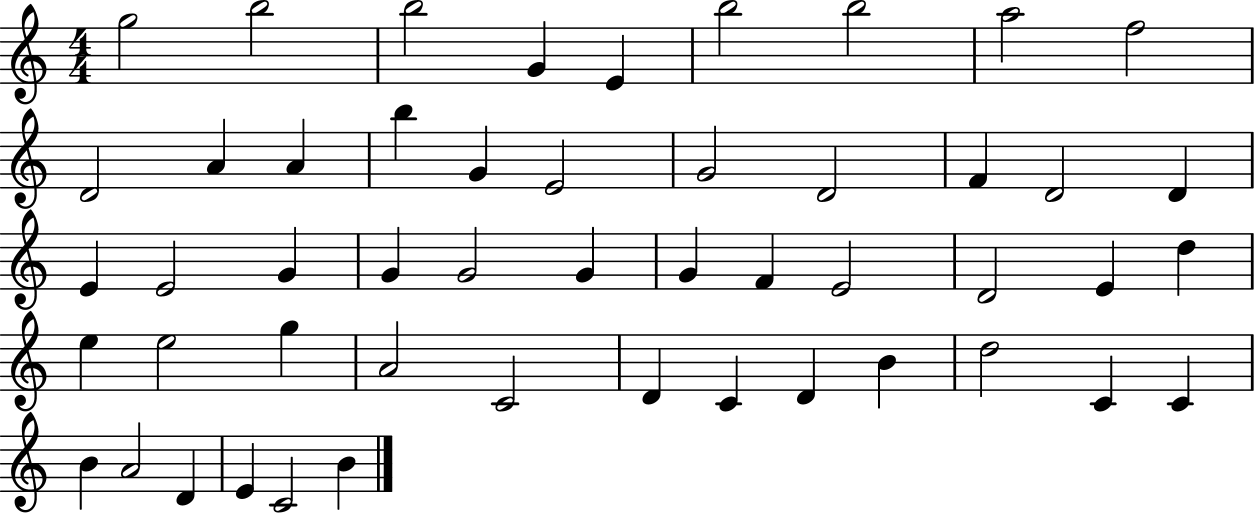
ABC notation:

X:1
T:
M:4/4
L:1/8
K:C
g4 b4 | b4 G2 E2 | b4 b4 | a4 f4 |
D4 A2 A2 | b2 G2 E4 | G4 D4 | F2 D4 D2 |
E2 E4 G2 | G2 G4 G2 | G2 F2 E4 | D4 E2 d2 |
e2 e4 g2 | A4 C4 | D2 C2 D2 B2 | d4 C2 C2 |
B2 A4 D2 | E2 C4 B2 |]